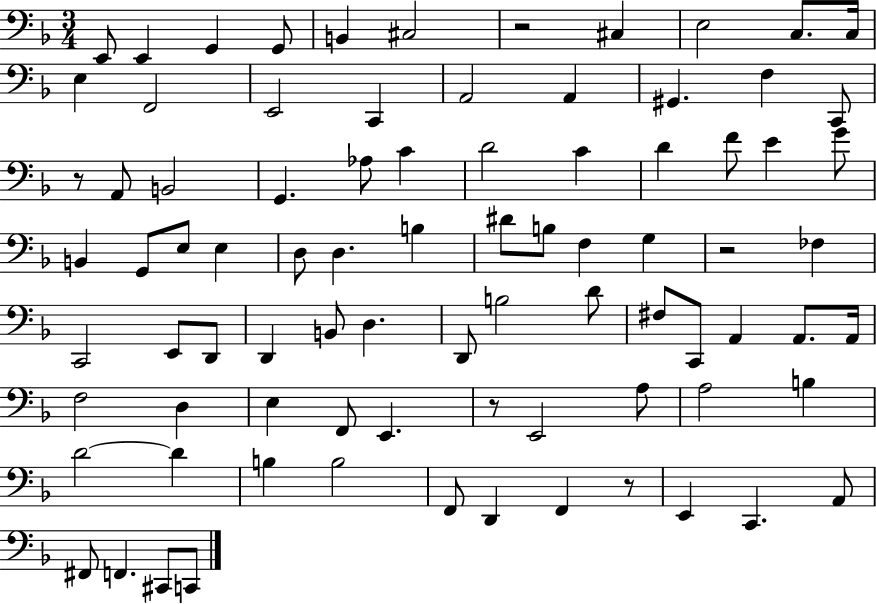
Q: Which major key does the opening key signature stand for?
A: F major